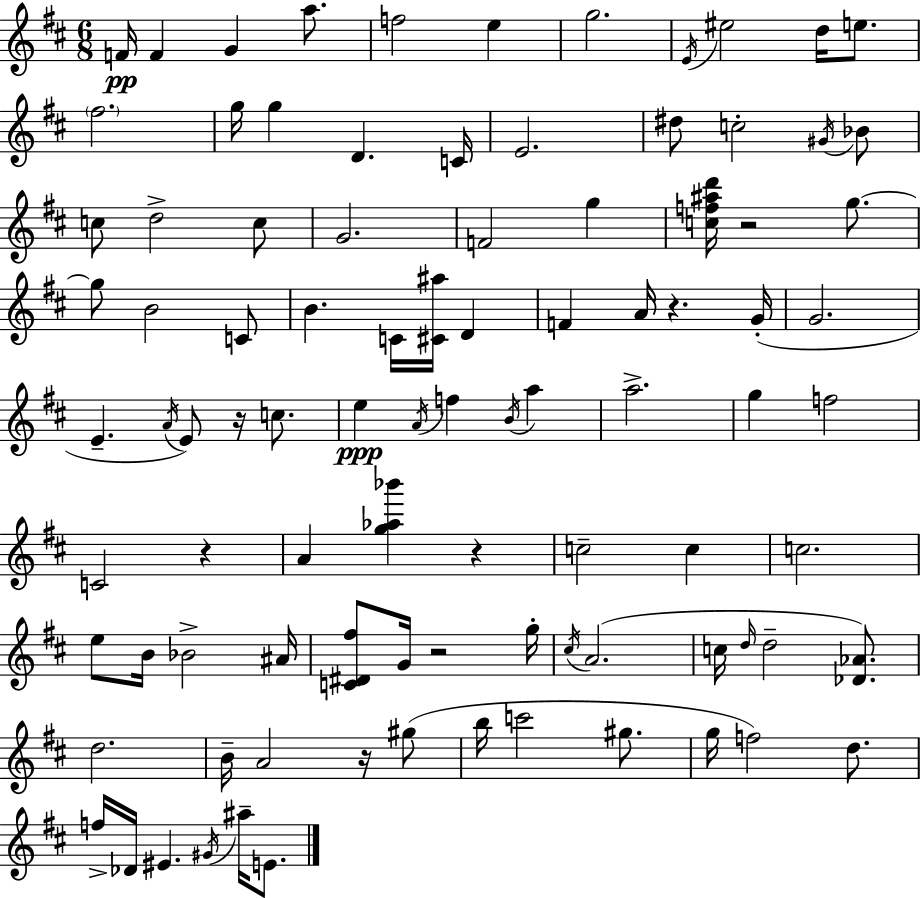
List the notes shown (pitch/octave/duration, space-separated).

F4/s F4/q G4/q A5/e. F5/h E5/q G5/h. {E4/s} E#5/h D5/s E5/e. F#5/h. G5/s G5/q D4/q. C4/s E4/h. D#5/e C5/h {G#4/s} Bb4/e C5/e D5/h C5/e G4/h. F4/h G5/q [C5,F5,A#5,D6]/s R/h G5/e. G5/e B4/h C4/e B4/q. C4/s [C#4,A#5]/s D4/q F4/q A4/s R/q. G4/s G4/h. E4/q. {A4/s} E4/e R/s C5/e. E5/q {A4/s} F5/q {B4/s} A5/q A5/h. G5/q F5/h C4/h R/q A4/q [G5,Ab5,Bb6]/q R/q C5/h C5/q C5/h. E5/e B4/s Bb4/h A#4/s [C4,D#4,F#5]/e G4/s R/h G5/s {C#5/s} A4/h. C5/s {D5/s} D5/h [Db4,Ab4]/e. D5/h. B4/s A4/h R/s G#5/e B5/s C6/h G#5/e. G5/s F5/h D5/e. F5/s Db4/s E#4/q. {G#4/s} A#5/s E4/e.